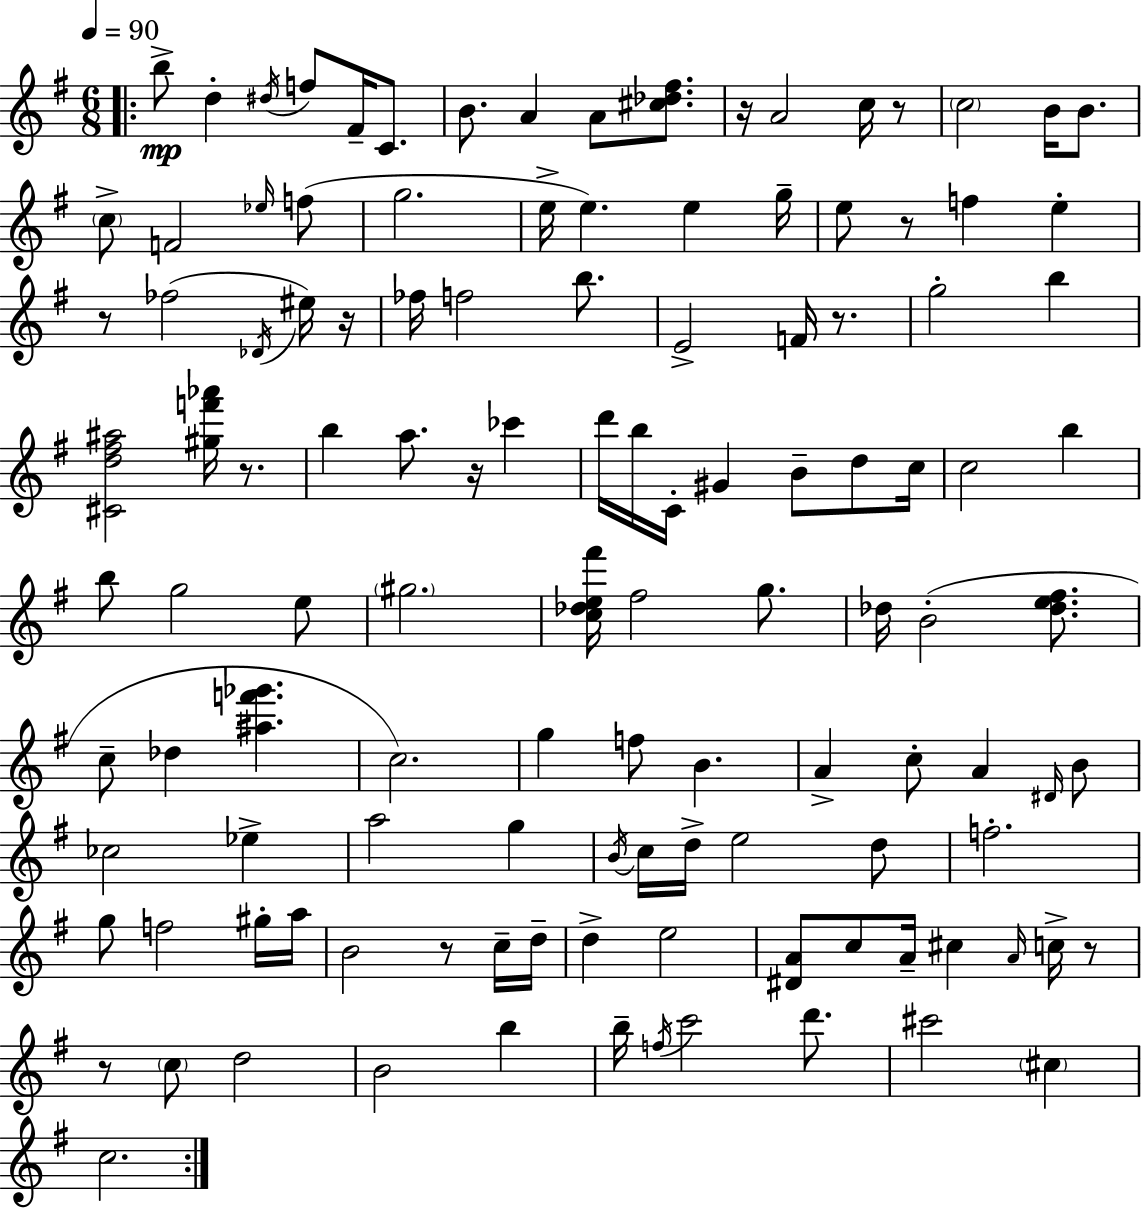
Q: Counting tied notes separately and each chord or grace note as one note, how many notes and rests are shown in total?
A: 120